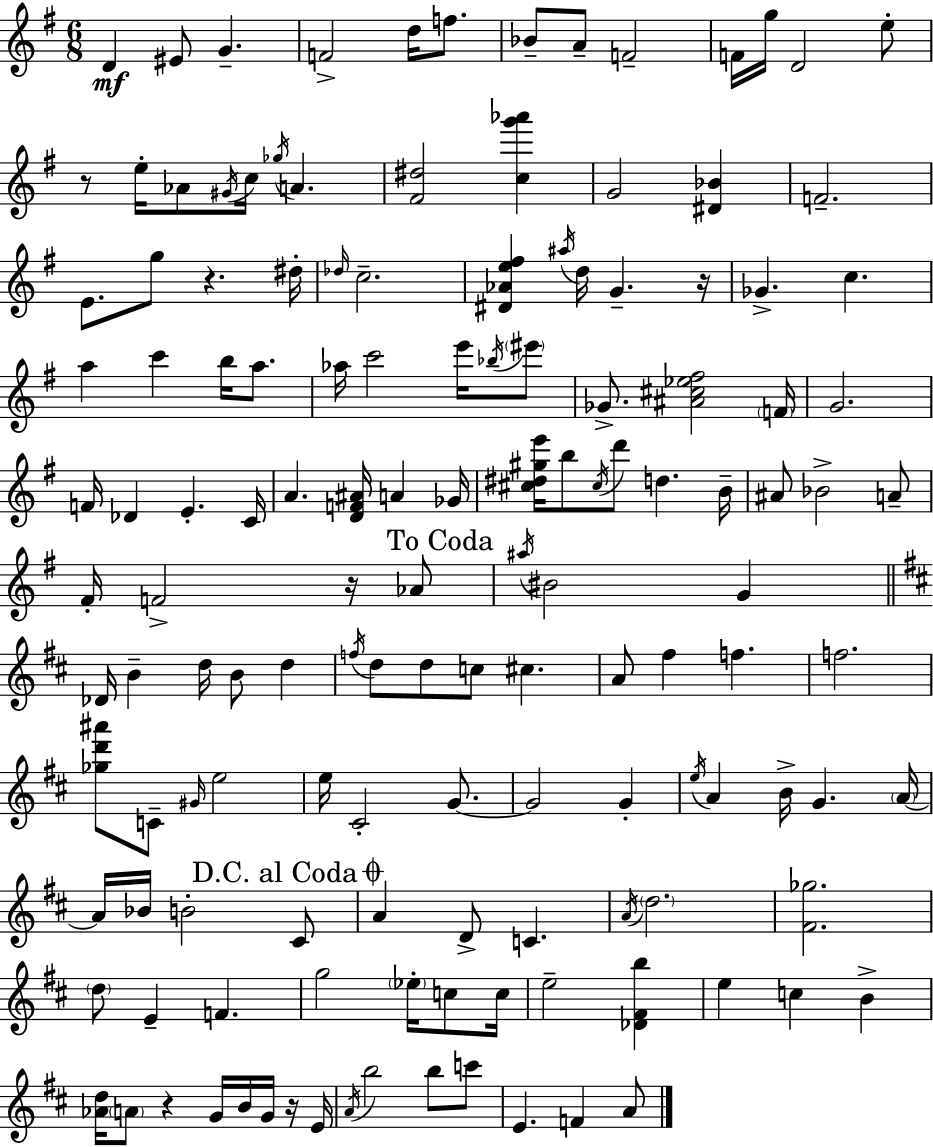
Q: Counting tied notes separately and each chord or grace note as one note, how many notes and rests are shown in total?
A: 140